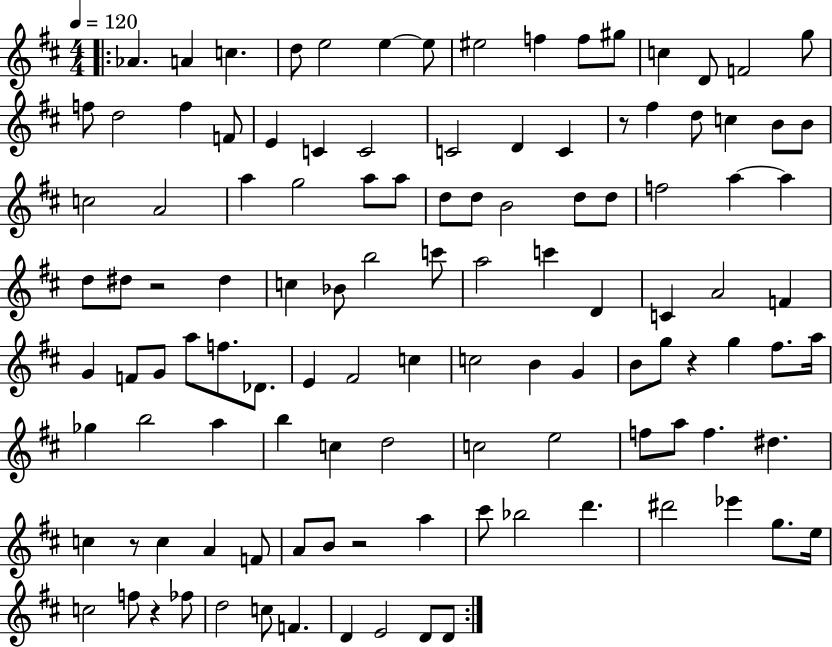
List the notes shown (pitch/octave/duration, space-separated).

Ab4/q. A4/q C5/q. D5/e E5/h E5/q E5/e E#5/h F5/q F5/e G#5/e C5/q D4/e F4/h G5/e F5/e D5/h F5/q F4/e E4/q C4/q C4/h C4/h D4/q C4/q R/e F#5/q D5/e C5/q B4/e B4/e C5/h A4/h A5/q G5/h A5/e A5/e D5/e D5/e B4/h D5/e D5/e F5/h A5/q A5/q D5/e D#5/e R/h D#5/q C5/q Bb4/e B5/h C6/e A5/h C6/q D4/q C4/q A4/h F4/q G4/q F4/e G4/e A5/e F5/e. Db4/e. E4/q F#4/h C5/q C5/h B4/q G4/q B4/e G5/e R/q G5/q F#5/e. A5/s Gb5/q B5/h A5/q B5/q C5/q D5/h C5/h E5/h F5/e A5/e F5/q. D#5/q. C5/q R/e C5/q A4/q F4/e A4/e B4/e R/h A5/q C#6/e Bb5/h D6/q. D#6/h Eb6/q G5/e. E5/s C5/h F5/e R/q Fb5/e D5/h C5/e F4/q. D4/q E4/h D4/e D4/e